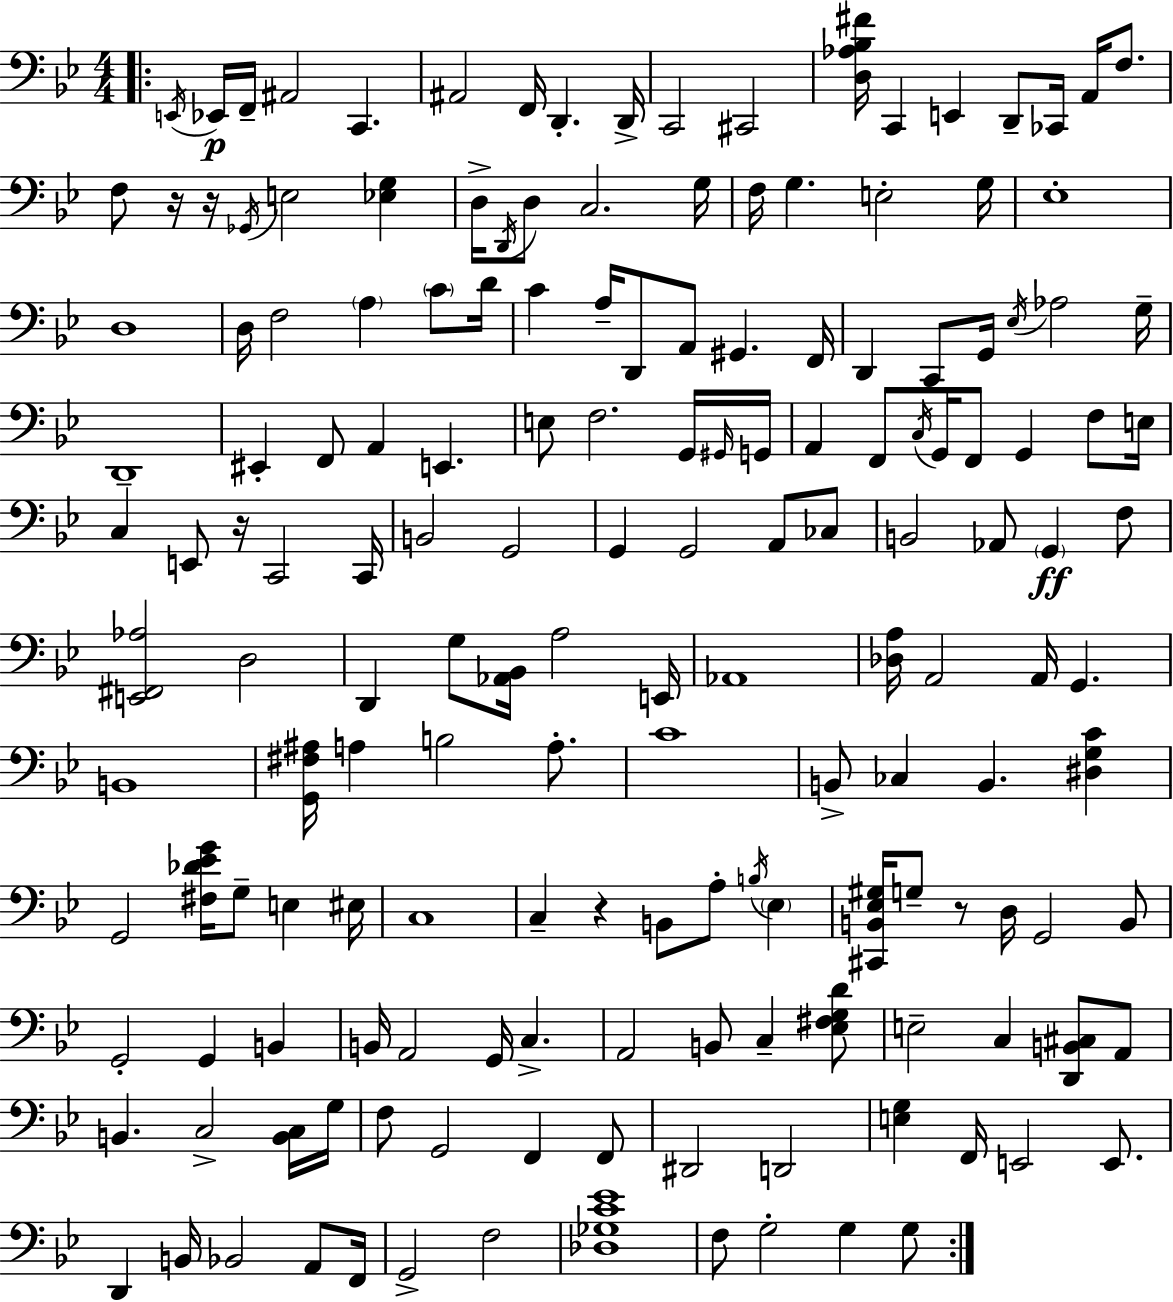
{
  \clef bass
  \numericTimeSignature
  \time 4/4
  \key g \minor
  \repeat volta 2 { \bar ".|:" \acciaccatura { e,16 }\p ees,16 f,16-- ais,2 c,4. | ais,2 f,16 d,4.-. d,16-> | c,2 cis,2 | <d aes bes fis'>16 c,4 e,4 d,8-- ces,16 a,16 f8. | \break f8 r16 r16 \acciaccatura { ges,16 } e2 <ees g>4 | d16-> \acciaccatura { d,16 } d8 c2. g16 | f16 g4. e2-. g16 | ees1-. | \break d1 | d16 f2 \parenthesize a4 \parenthesize c'8 d'16 | c'4 a16-- d,8 a,8 gis,4. f,16 | d,4 c,8 g,16 \acciaccatura { ees16 } aes2 g16-- | \break d,1-- | eis,4-. f,8 a,4 e,4. | e8 f2. g,16 \grace { gis,16 } g,16 | a,4 f,8 \acciaccatura { c16 } g,16 f,8 g,4 f8 e16 | \break c4 e,8 r16 c,2 c,16 | b,2 g,2 | g,4 g,2 a,8 ces8 | b,2 aes,8 \parenthesize g,4\ff f8 | \break <e, fis, aes>2 d2 | d,4 g8 <aes, bes,>16 a2 e,16 | aes,1 | <des a>16 a,2 a,16 g,4. | \break b,1 | <g, fis ais>16 a4 b2 a8.-. | c'1 | b,8-> ces4 b,4. <dis g c'>4 | \break g,2 <fis des' ees' g'>16 g8-- e4 eis16 | c1 | c4-- r4 b,8 a8-. \acciaccatura { b16 } \parenthesize ees4 | <cis, b, ees gis>16 g8-- r8 d16 g,2 b,8 | \break g,2-. g,4 b,4 | b,16 a,2 g,16 c4.-> | a,2 b,8 c4-- <ees fis g d'>8 | e2-- c4 <d, b, cis>8 a,8 | \break b,4. c2-> <b, c>16 g16 | f8 g,2 f,4 f,8 | dis,2 d,2 | <e g>4 f,16 e,2 e,8. | \break d,4 b,16 bes,2 a,8 f,16 | g,2-> f2 | <des ges c' ees'>1 | f8 g2-. g4 g8 | \break }
}